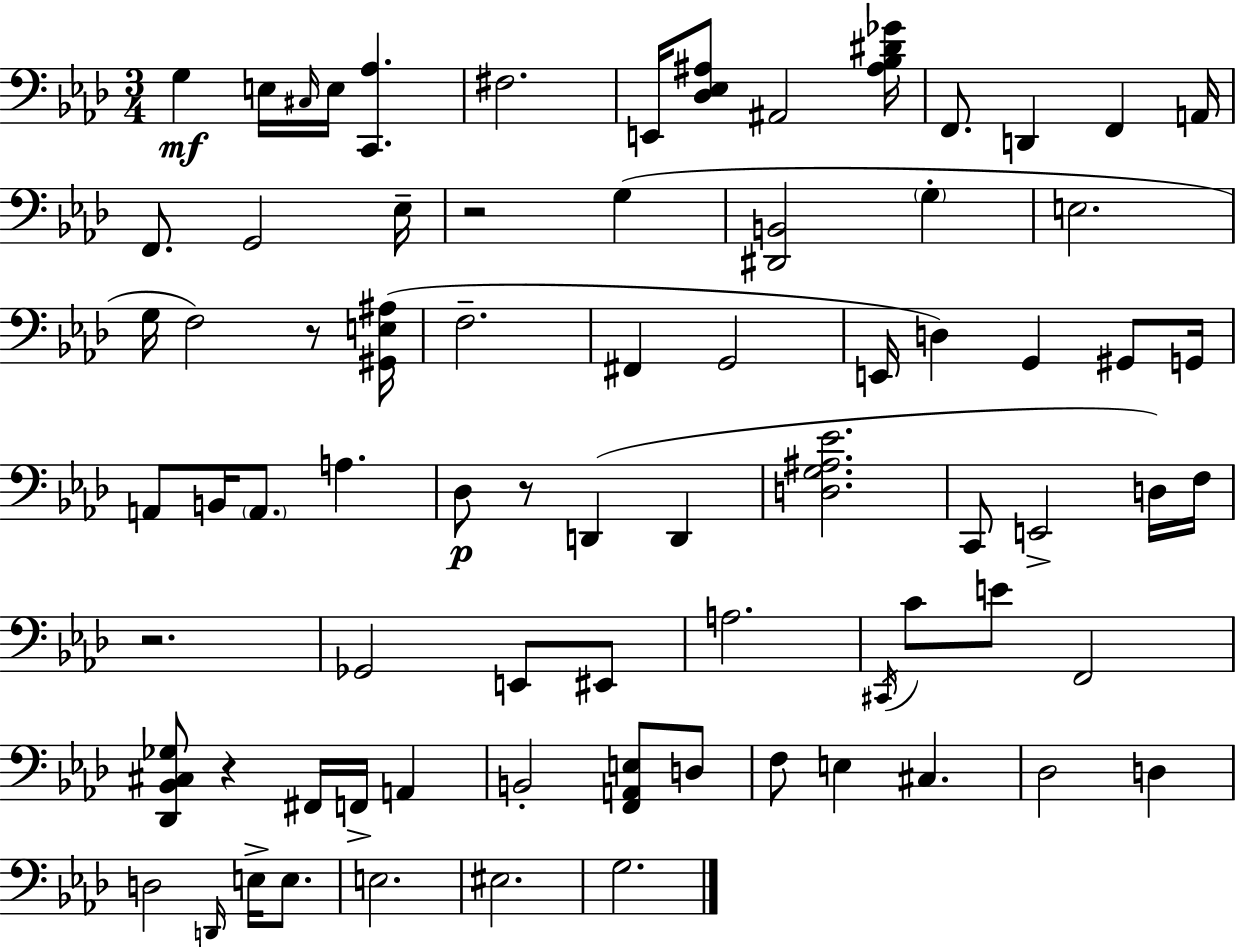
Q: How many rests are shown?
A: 5